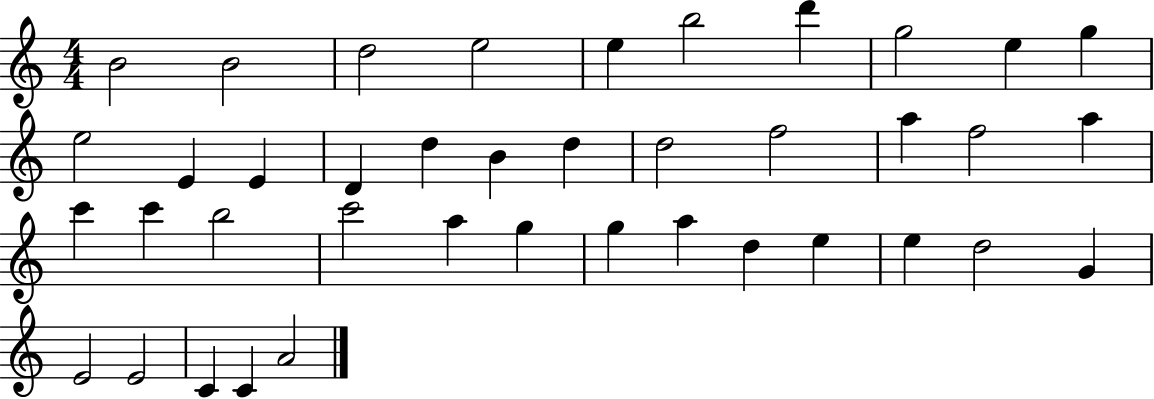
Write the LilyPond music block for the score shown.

{
  \clef treble
  \numericTimeSignature
  \time 4/4
  \key c \major
  b'2 b'2 | d''2 e''2 | e''4 b''2 d'''4 | g''2 e''4 g''4 | \break e''2 e'4 e'4 | d'4 d''4 b'4 d''4 | d''2 f''2 | a''4 f''2 a''4 | \break c'''4 c'''4 b''2 | c'''2 a''4 g''4 | g''4 a''4 d''4 e''4 | e''4 d''2 g'4 | \break e'2 e'2 | c'4 c'4 a'2 | \bar "|."
}